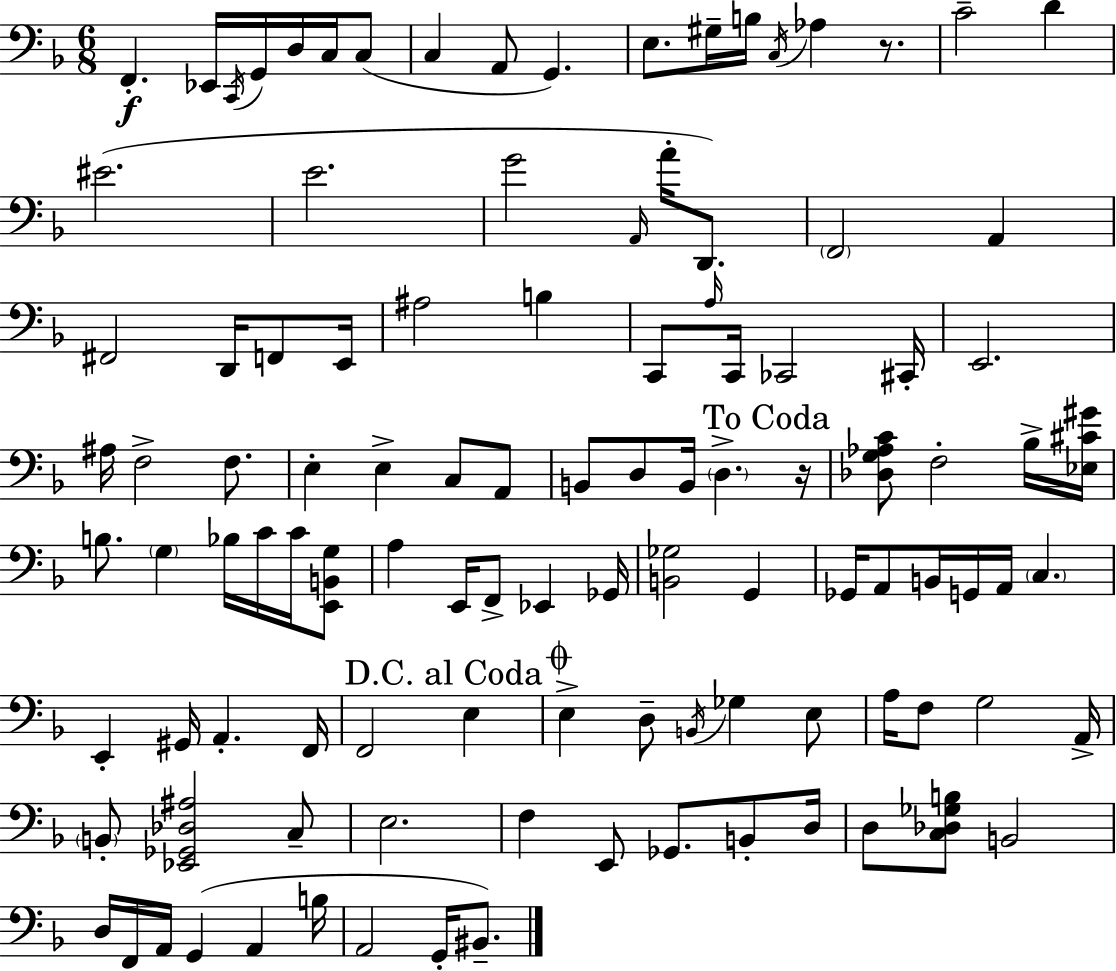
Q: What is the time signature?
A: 6/8